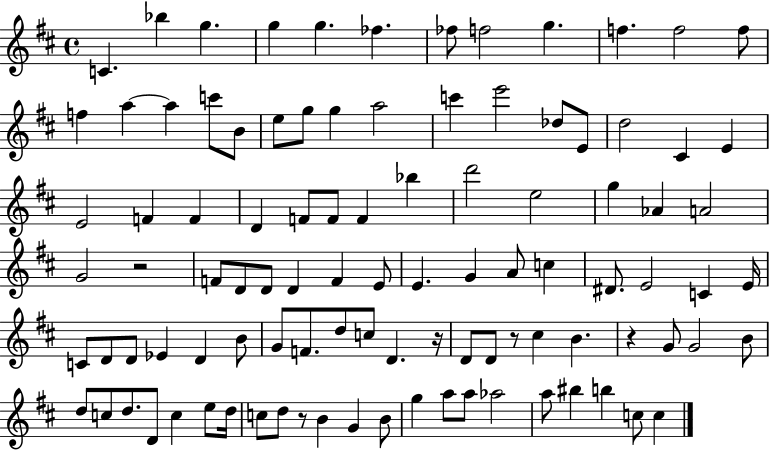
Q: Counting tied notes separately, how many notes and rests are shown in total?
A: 100